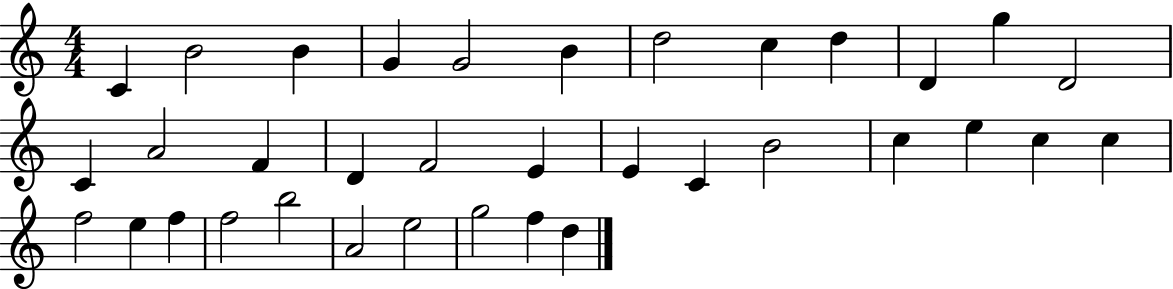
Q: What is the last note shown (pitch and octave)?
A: D5